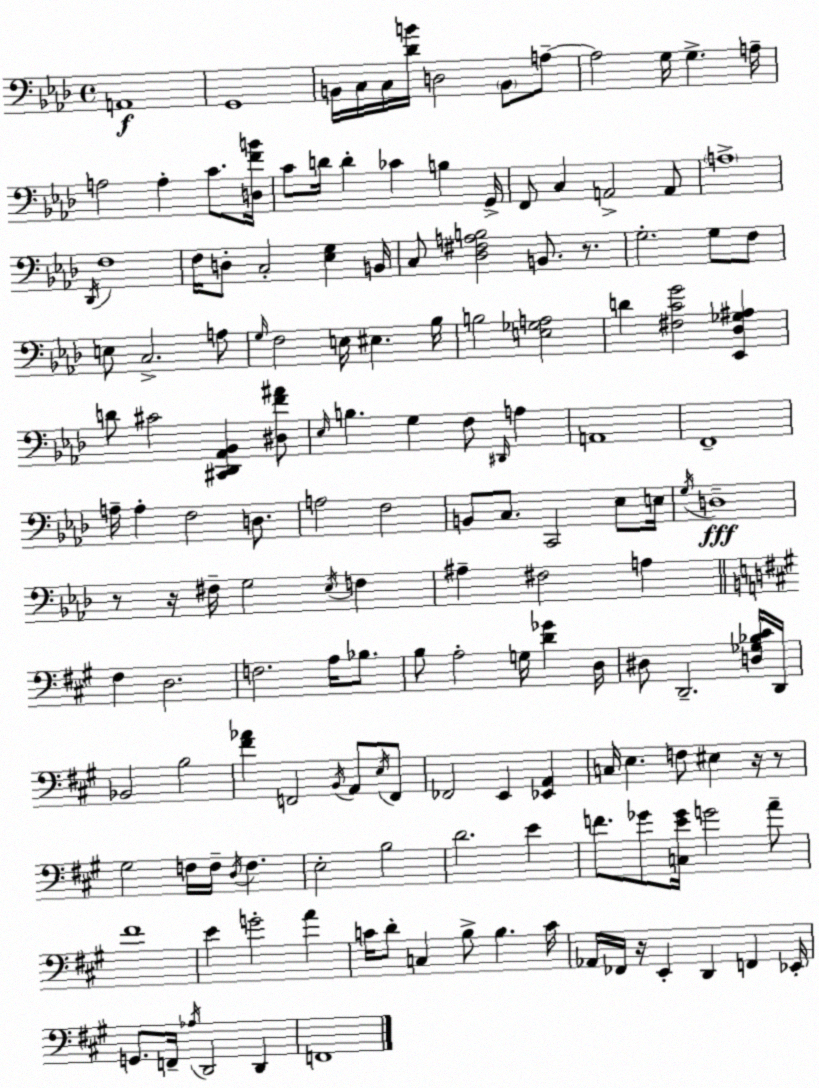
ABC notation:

X:1
T:
M:C
L:1/8
K:Ab clef=bass
!f!=A,,8 | G,,8 | =B,,/2 C,/2 C,/2 [D=B]/2 =D,4 =B,, !tenuto!=A,- | =A,4 G,/2 !accent!G,3 !tenuto!=A,/2 |
=A,4 .=A,2 C3/2 [=D,F=B]/2 | C =D/2 .=D2 _C2 =B,2 !accent!G,,/2 | F,, C,2 !accent!=A,,4 =A,, | !accent!=A,8 |
{/D,,/2} F,8 | F,/2 .=D, .C,4 [E,G,]2 =B,,/2 | C, [D,^F,=A,=B,]4 =B,,3/2 z3/2 | .G,6 G, F, |
=E, !accent!C,6 =A, | {G,/2} F,4 =E,/2 ^E,3 B,/2 | =B,4 [=E,_G,=A,]4 | =D2 [^F,CG]4 [E,,_D,_G,^A,]2 |
=D ^C4 [^C,,_D,,A,,B,,]2 [^D,F^A] | {E,/2} =B,3 G,2 F, {^D,,/2} =A,2 | =A,,8 | !tenuto!F,,8 |
!tenuto!=A,/2 .=A,2 F,4 =D,3/2 | =A,4 F,4 | =B,, C,3/2 C,,4 E, =E,/2 | {/G,/2} !fff!!tenuto!=D,8 |
z z/2 !tenuto!^F,/2 G,4 {/E,/2} =F,2 | !tenuto!^A,2 ^F,4 =A,2 ||
K:A clef=bass
F,2 D,6 | =F,6 A,/2 _B,3/2 | B, .A,4 =G,/2 [D_G]2 D,/2 | ^D, !tenuto!=D,,6 [=D,_G,_B,C]/2 =D,,/2 |
_B,,4 =B,4 | [F_A]2 =F,,4 {/B,,/2} =A,, {/E,/2} =F,, | _F,,4 E,,2 [_E,,A,,]2 | =C,/2 E,3 =F, ^E,2 z/2 z |
G,4 =F,/2 !tenuto!=F,/2 {/D,/2} =F,3 | .E,4 B,4 | D6 E2 | =F3/2 _G [=C,E_G]/2 =G4 !tenuto!A |
F8 | E2 .=G4 A2 | =C/2 .D =C,2 !accent!B, B,3 =C/2 | _A,,/2 _F,,/2 z/2 .E,,2 D,,2 =F,,2 ._E,,/2 |
=G,,3/2 !tenuto!=F,,/2 {/_A,/2} D,,4 D,,2 | =F,,8 |]